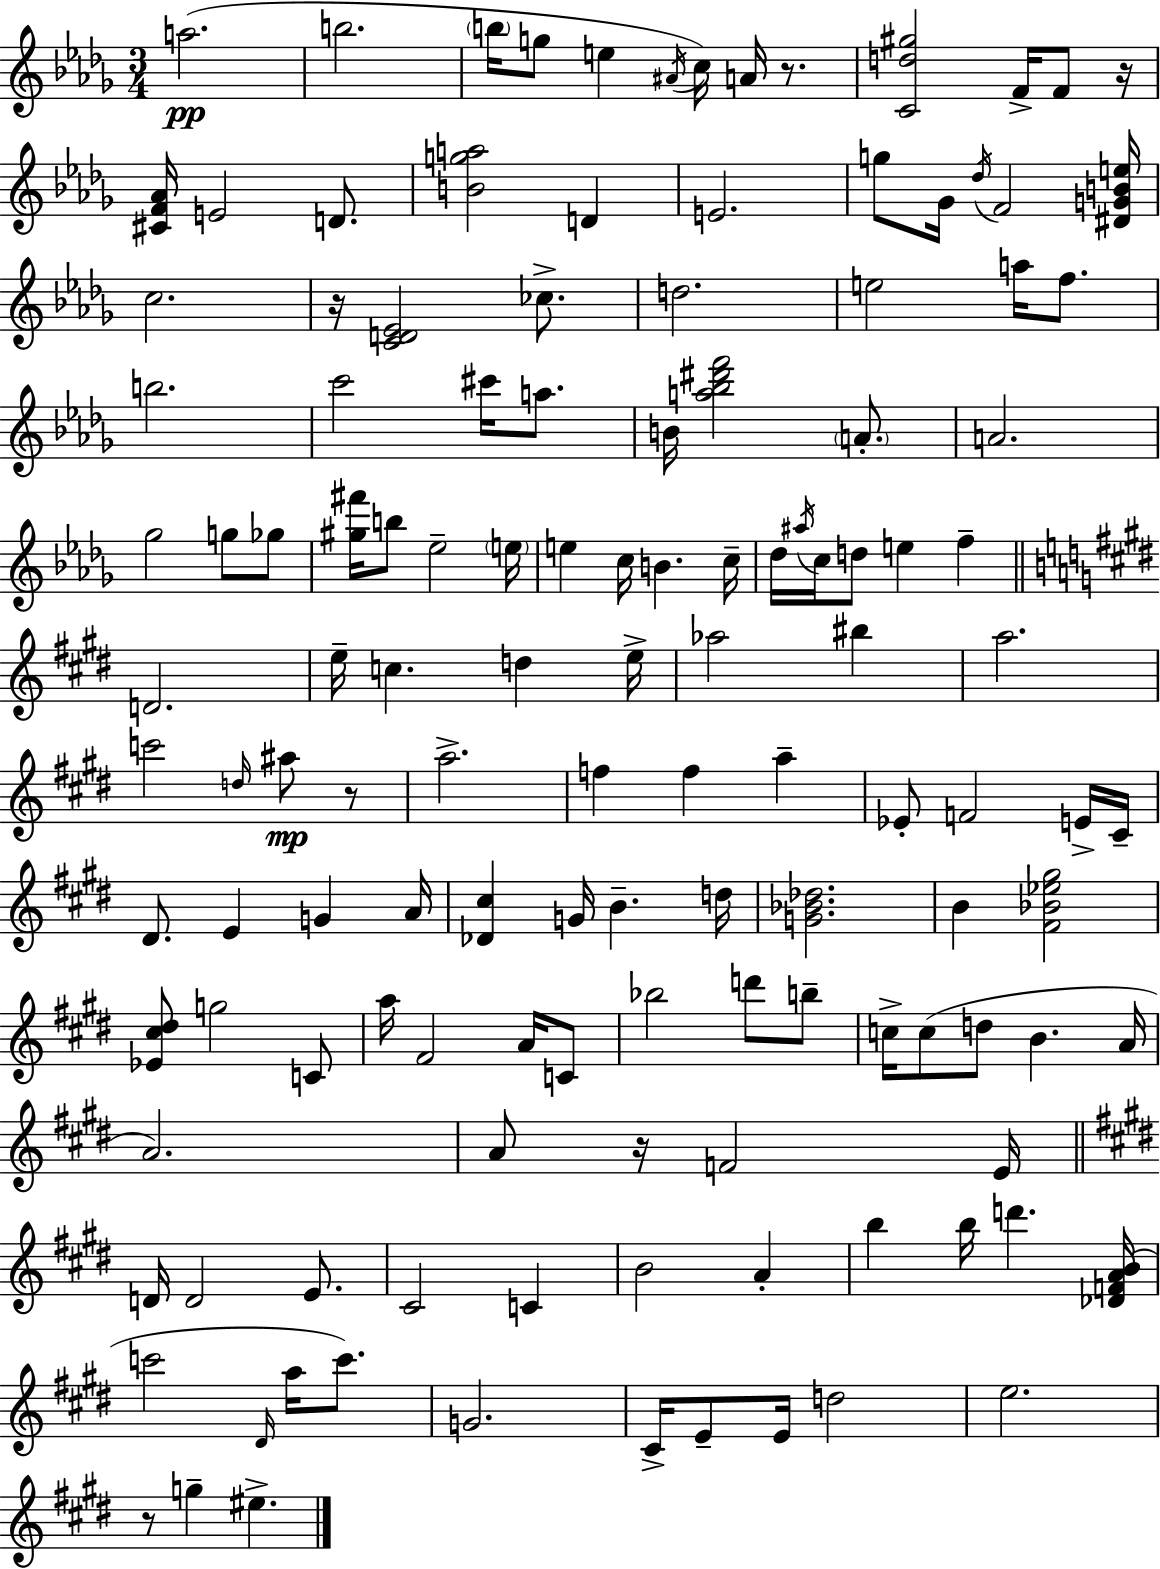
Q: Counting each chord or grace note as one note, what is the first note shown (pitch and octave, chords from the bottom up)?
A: A5